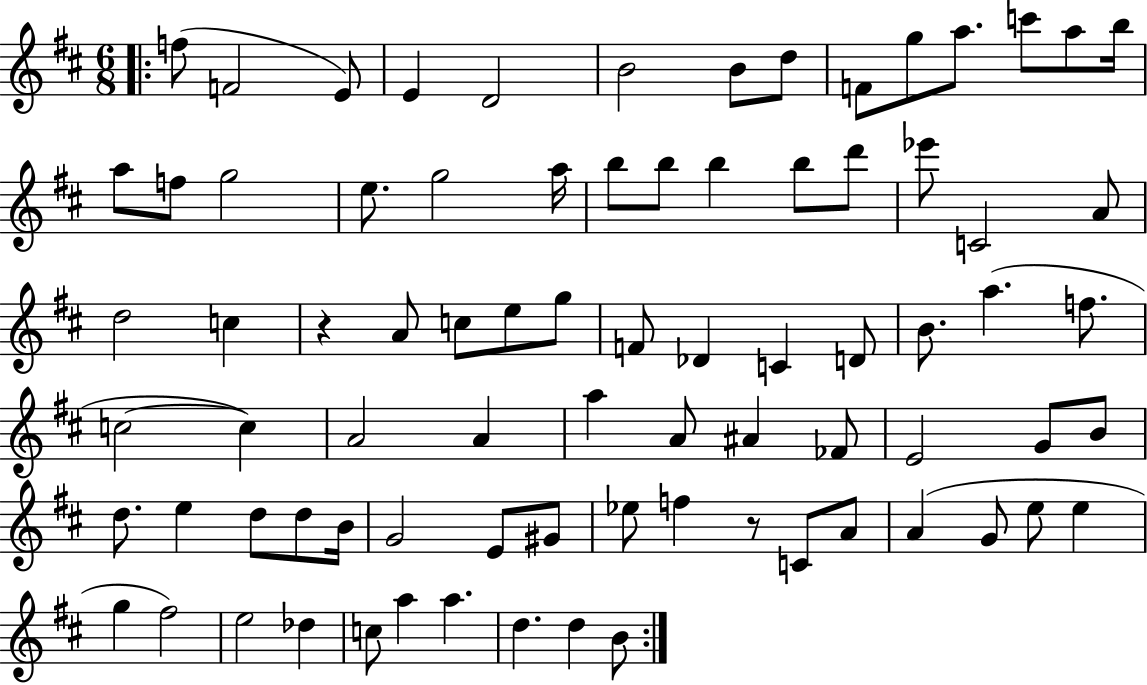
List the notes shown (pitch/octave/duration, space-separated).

F5/e F4/h E4/e E4/q D4/h B4/h B4/e D5/e F4/e G5/e A5/e. C6/e A5/e B5/s A5/e F5/e G5/h E5/e. G5/h A5/s B5/e B5/e B5/q B5/e D6/e Eb6/e C4/h A4/e D5/h C5/q R/q A4/e C5/e E5/e G5/e F4/e Db4/q C4/q D4/e B4/e. A5/q. F5/e. C5/h C5/q A4/h A4/q A5/q A4/e A#4/q Fb4/e E4/h G4/e B4/e D5/e. E5/q D5/e D5/e B4/s G4/h E4/e G#4/e Eb5/e F5/q R/e C4/e A4/e A4/q G4/e E5/e E5/q G5/q F#5/h E5/h Db5/q C5/e A5/q A5/q. D5/q. D5/q B4/e